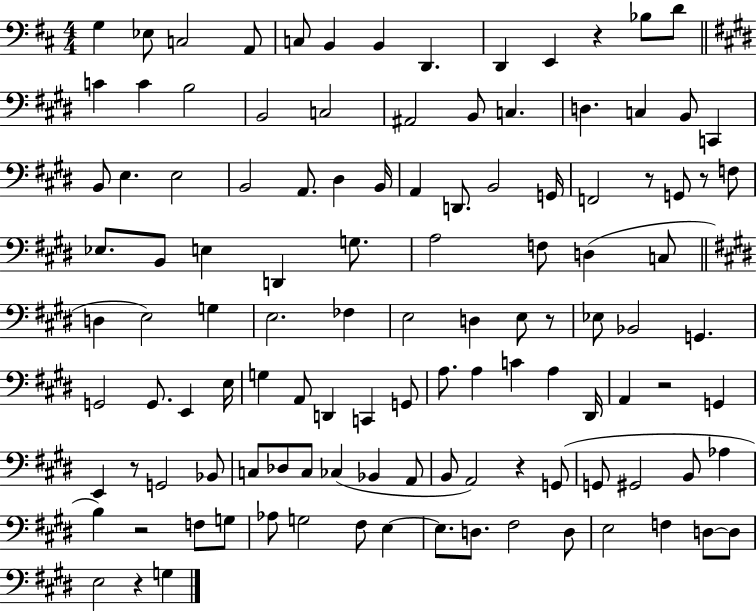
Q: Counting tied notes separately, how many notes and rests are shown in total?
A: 116